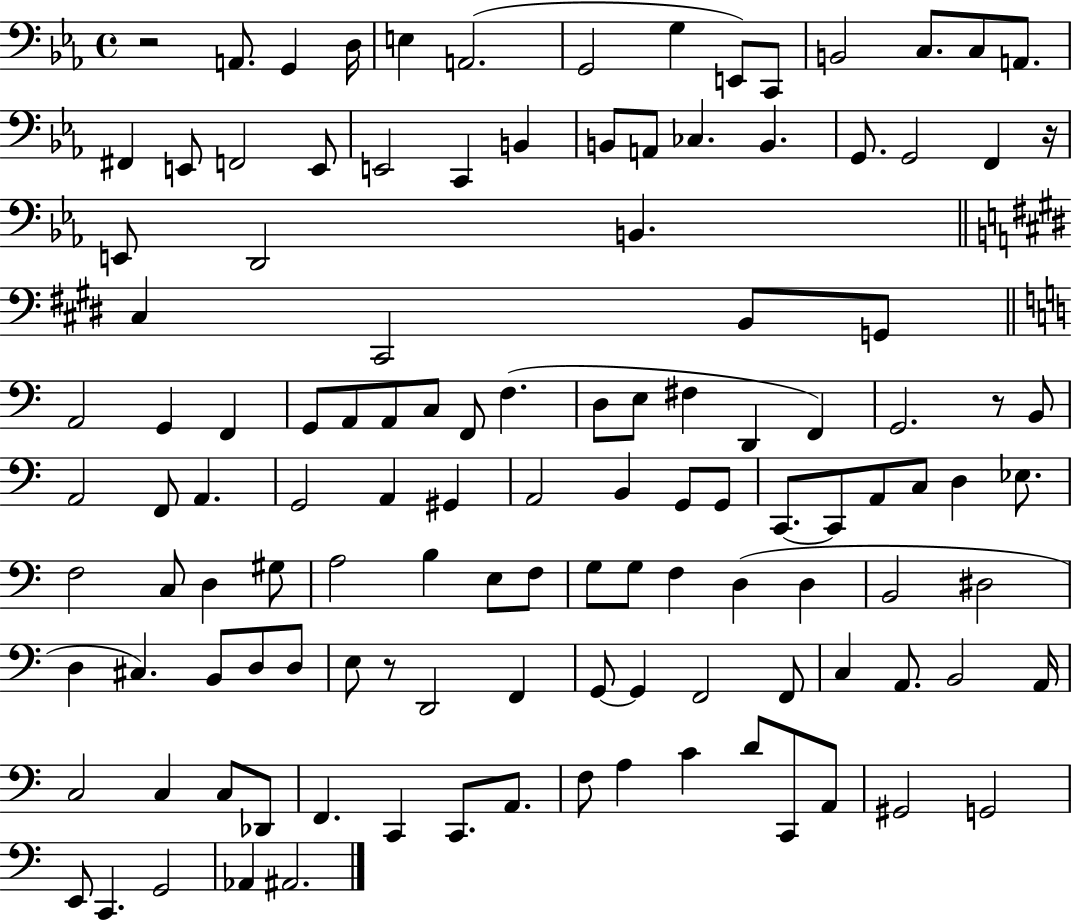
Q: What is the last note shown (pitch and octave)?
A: A#2